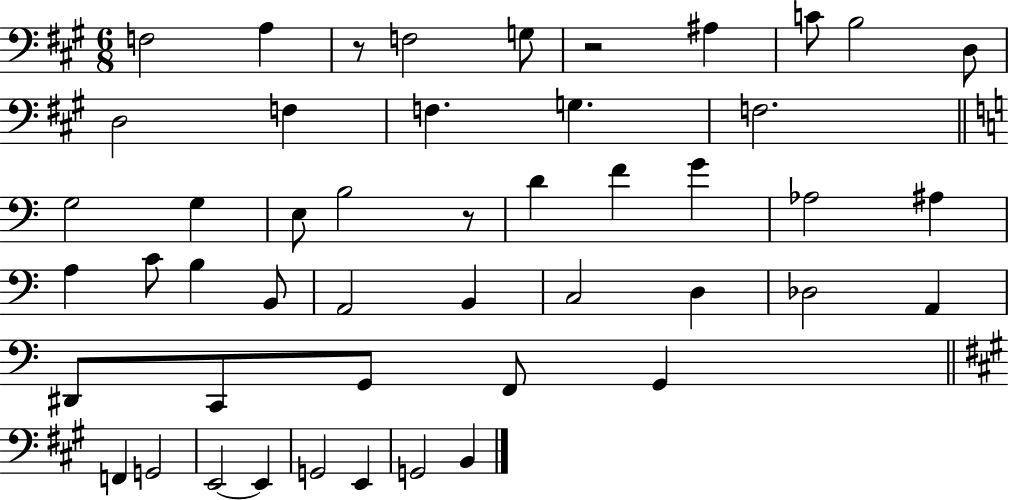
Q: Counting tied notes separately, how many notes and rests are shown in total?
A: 48